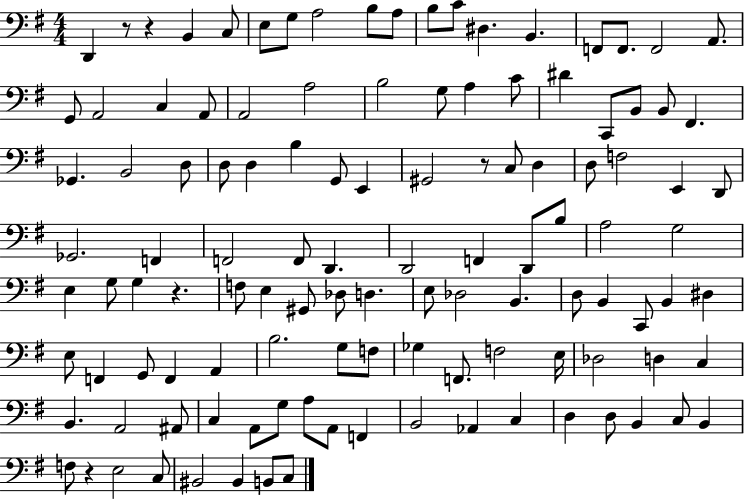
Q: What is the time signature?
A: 4/4